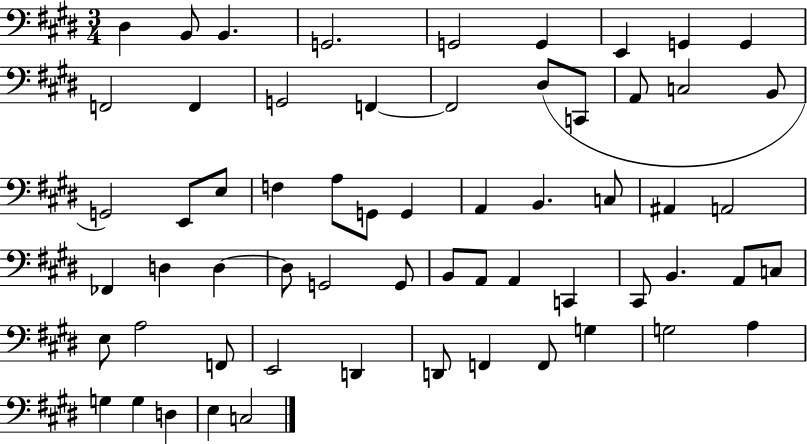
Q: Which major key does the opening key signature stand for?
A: E major